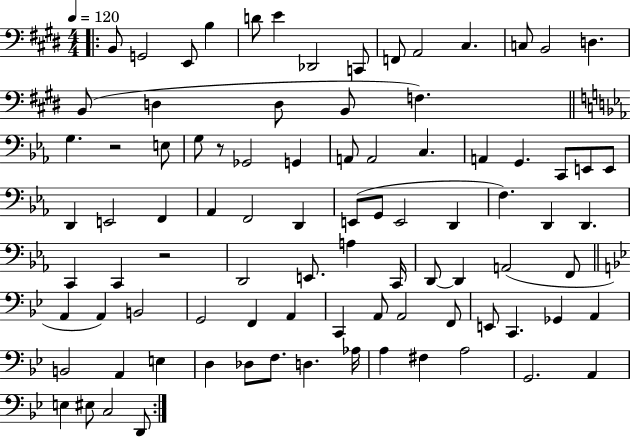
B2/e G2/h E2/e B3/q D4/e E4/q Db2/h C2/e F2/e A2/h C#3/q. C3/e B2/h D3/q. B2/e D3/q D3/e B2/e F3/q. G3/q. R/h E3/e G3/e R/e Gb2/h G2/q A2/e A2/h C3/q. A2/q G2/q. C2/e E2/e E2/e D2/q E2/h F2/q Ab2/q F2/h D2/q E2/e G2/e E2/h D2/q F3/q. D2/q D2/q. C2/q C2/q R/h D2/h E2/e. A3/q C2/s D2/e D2/q A2/h F2/e A2/q A2/q B2/h G2/h F2/q A2/q C2/q A2/e A2/h F2/e E2/e C2/q. Gb2/q A2/q B2/h A2/q E3/q D3/q Db3/e F3/e. D3/q. Ab3/s A3/q F#3/q A3/h G2/h. A2/q E3/q E#3/e C3/h D2/e